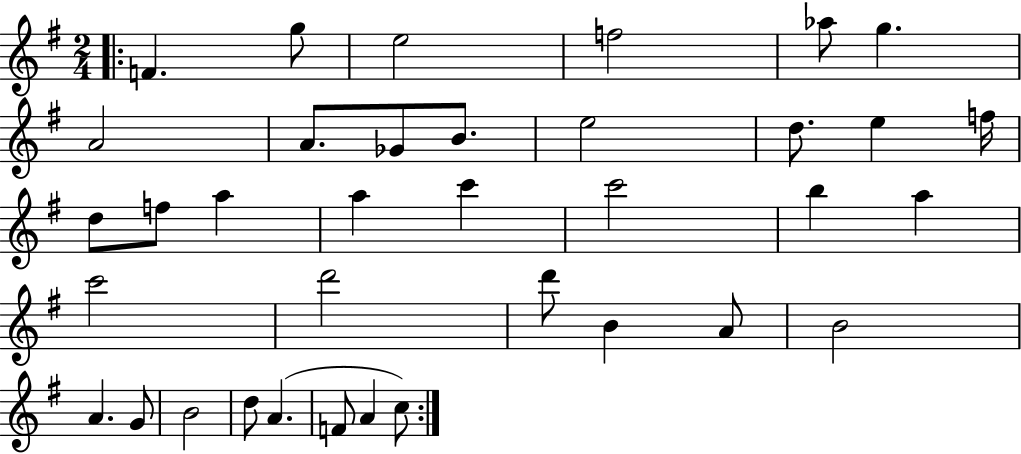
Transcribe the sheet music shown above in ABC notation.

X:1
T:
M:2/4
L:1/8
K:G
|: =F3 g | e4 | =f4 | _a g3 |
A4 | A3/2 _G B3/2 | e4 | d3/2 e2 =f/2 |
d =f a2 | a2 c'2 | c'4 | b2 a2 |
c'4 | d'4 | d' B2 A | B4 |
A3 G | B4 | d (A3 | =F A2 c) :|